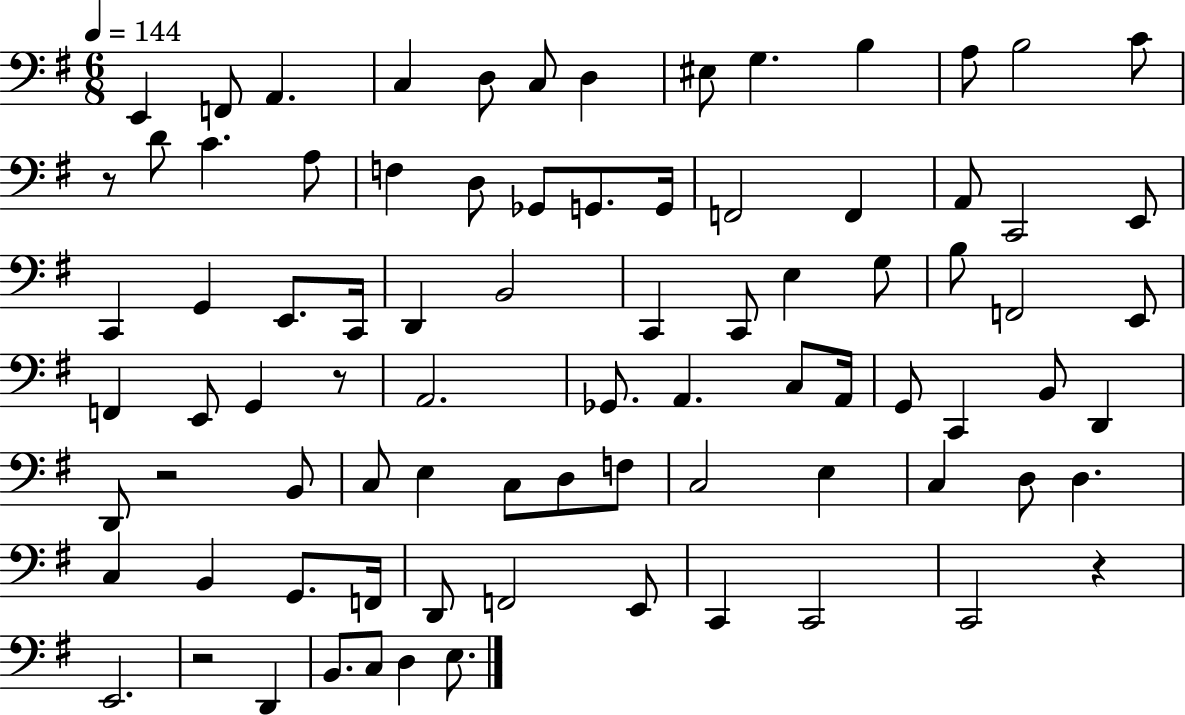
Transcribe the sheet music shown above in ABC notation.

X:1
T:
M:6/8
L:1/8
Q:1/4=144
K:G clef=bass
E,,2 =F,, A,,3 | C,2 D, C, D,2 | ^E, G,3 B,2 | A, B,4 C |
z D C3 A, | =F,2 D, _G,, =G,,3/2 =G,,/2 | =F,,4 =F,,2 | A,, C,,4 E,, |
C,,2 G,,2 E,,3/2 C,,/2 | D,,2 B,,4 | C,,2 C,, E,2 G, | B, =F,,4 E,, |
=F,,2 E,, G,,2 z | A,,6 | _G,,3/2 A,,3 C, A,,/2 | G,, C,,2 B,, D,,2 |
D,, z4 B,, | C, E,2 C, D, =F, | C,4 E,2 | C,2 D, D,3 |
C,2 B,,2 G,,3/2 =F,,/2 | D,, =F,,4 E,, | C,,2 C,,4 | C,,4 z2 |
E,,6 | z4 D,,2 | B,,3/2 C, D,2 E,3/2 |]